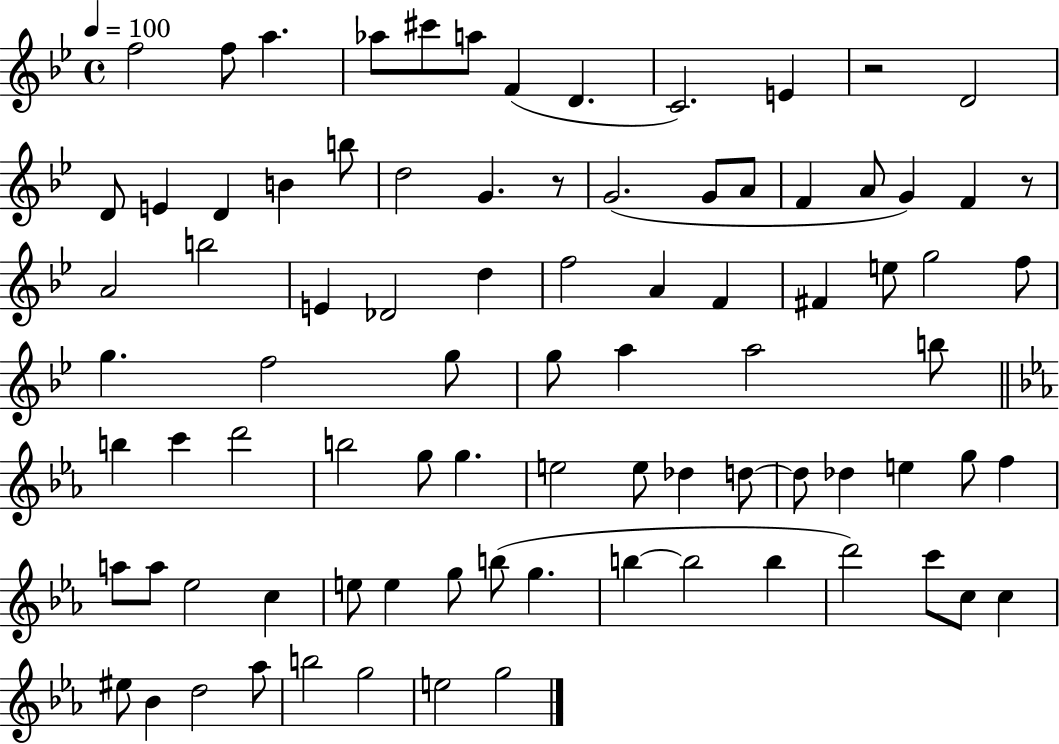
F5/h F5/e A5/q. Ab5/e C#6/e A5/e F4/q D4/q. C4/h. E4/q R/h D4/h D4/e E4/q D4/q B4/q B5/e D5/h G4/q. R/e G4/h. G4/e A4/e F4/q A4/e G4/q F4/q R/e A4/h B5/h E4/q Db4/h D5/q F5/h A4/q F4/q F#4/q E5/e G5/h F5/e G5/q. F5/h G5/e G5/e A5/q A5/h B5/e B5/q C6/q D6/h B5/h G5/e G5/q. E5/h E5/e Db5/q D5/e D5/e Db5/q E5/q G5/e F5/q A5/e A5/e Eb5/h C5/q E5/e E5/q G5/e B5/e G5/q. B5/q B5/h B5/q D6/h C6/e C5/e C5/q E#5/e Bb4/q D5/h Ab5/e B5/h G5/h E5/h G5/h